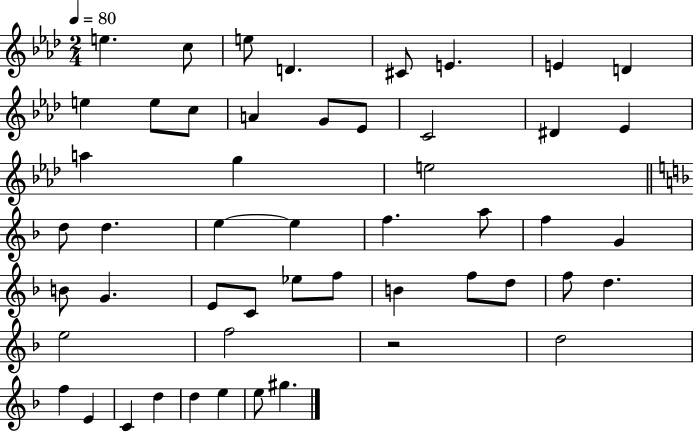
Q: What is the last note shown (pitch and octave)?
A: G#5